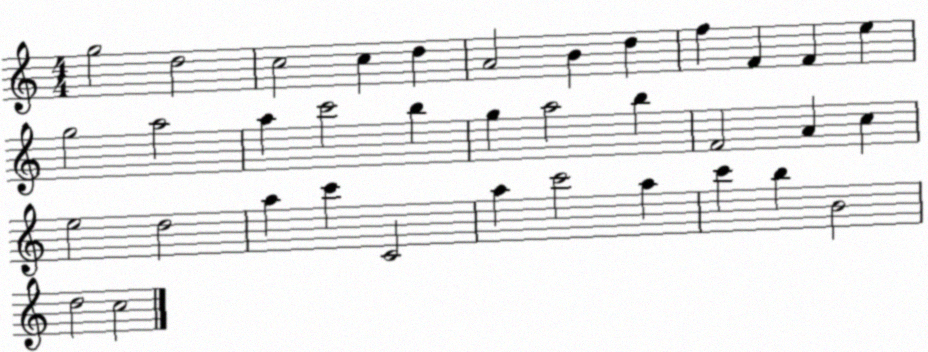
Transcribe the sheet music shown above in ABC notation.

X:1
T:
M:4/4
L:1/8
K:C
g4 d4 | c4 c2 d2 | A4 B2 d2 | f2 F2 F2 e2 |
g4 a4 | a2 c'4 b2 | g2 a4 b2 | F4 A2 c2 |
e4 d4 | a2 c'2 C4 | a2 c'4 a2 | c'2 b2 B4 |
d4 c4 |]